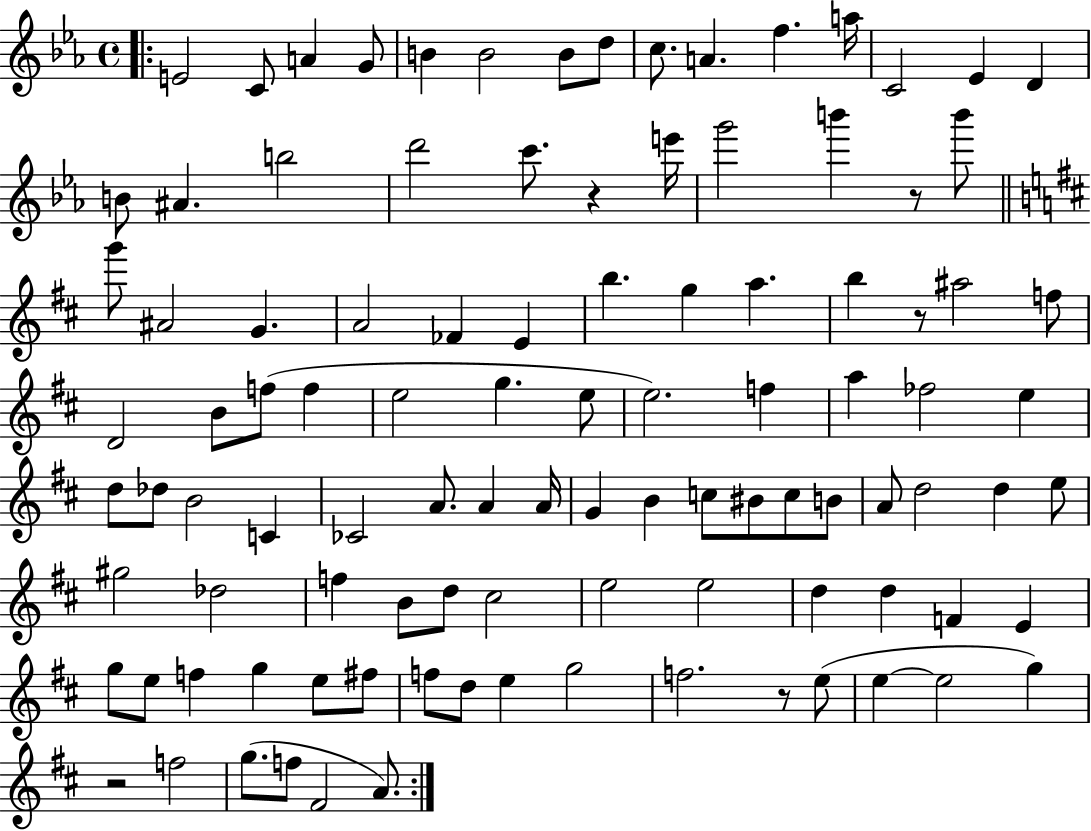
X:1
T:
M:C
L:1/8
K:Eb
|: =E4 C =A2 G | =B2 =B4 =B d | c3/2 =A3 f3 =a/2 | C4 E2 D2 |
=B ^A3 =b4 | d'4 c'3/2 z2 =e'/2 | g'4 =b'2 z =b' ||
K:D
g' ^A4 G3 | A4 _F2 E2 | b3 g2 a3 | b2 z ^a4 =f |
D4 B (=f =f2 | e4 g3 e | e6) =f2 | a2 _f4 e2 |
d _d B4 =C2 | _C4 A3/2 A2 A/2 | G2 B2 =c ^B =c =B | A d4 d2 e |
^g4 _d4 | =f2 B d c4 | e4 e4 | d2 d2 =F2 E2 |
g e =f2 g2 e ^f | =f d e2 g4 | =f6 z (e | e2- e4 g2) |
z4 =f4 | (g3/2 =f ^F4 A3/2) :|